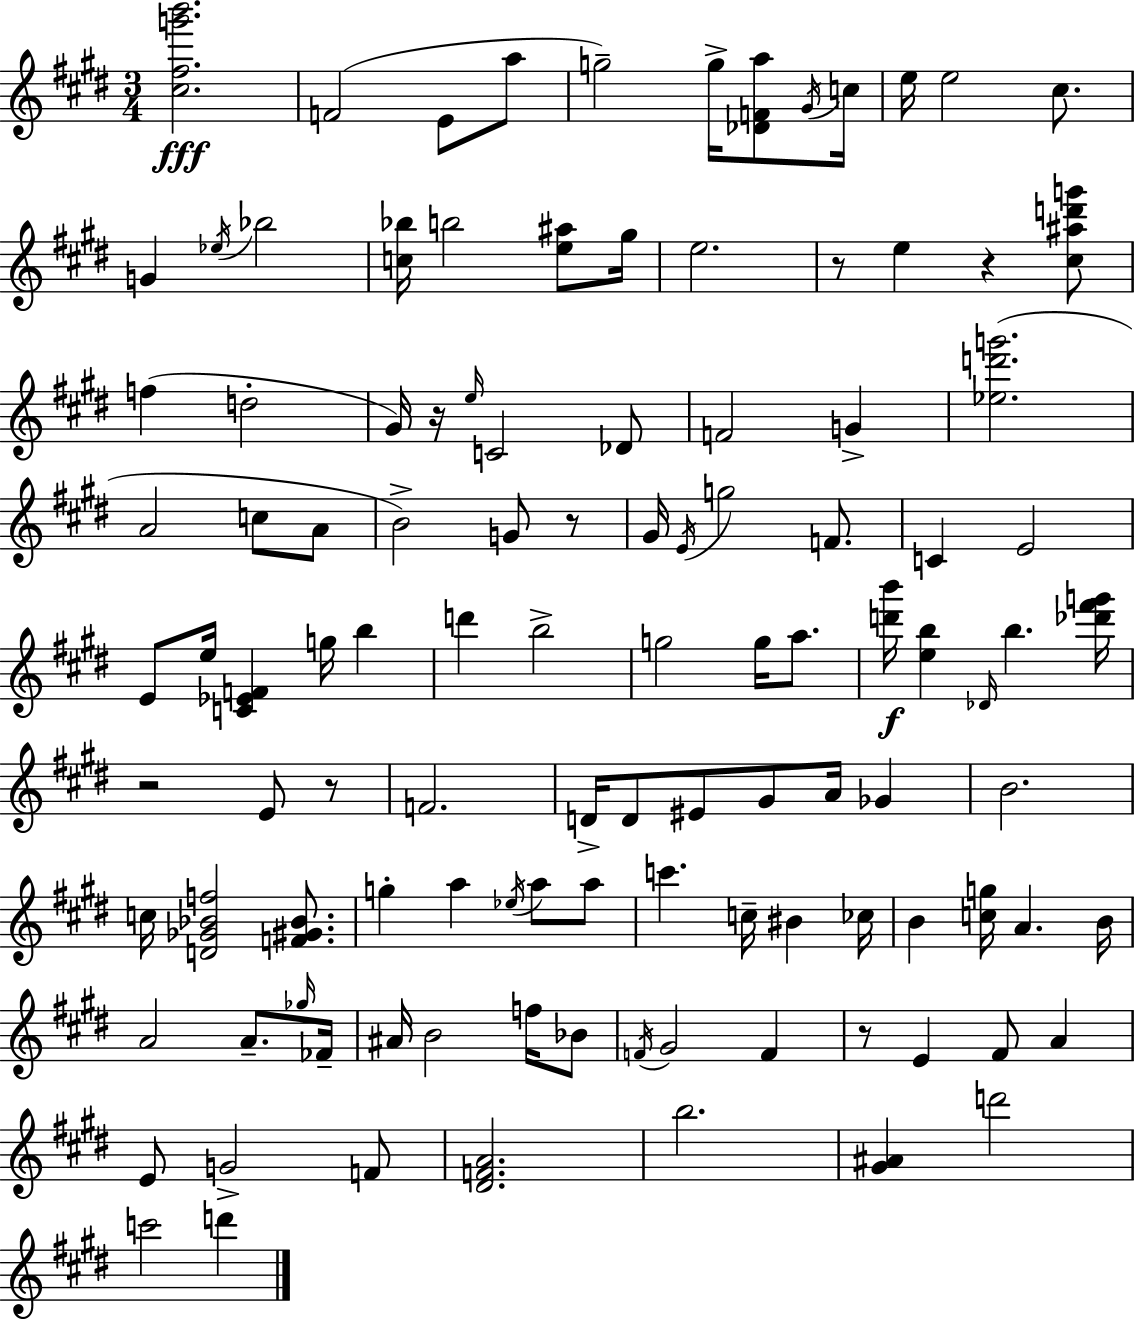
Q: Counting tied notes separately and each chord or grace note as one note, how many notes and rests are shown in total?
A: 112